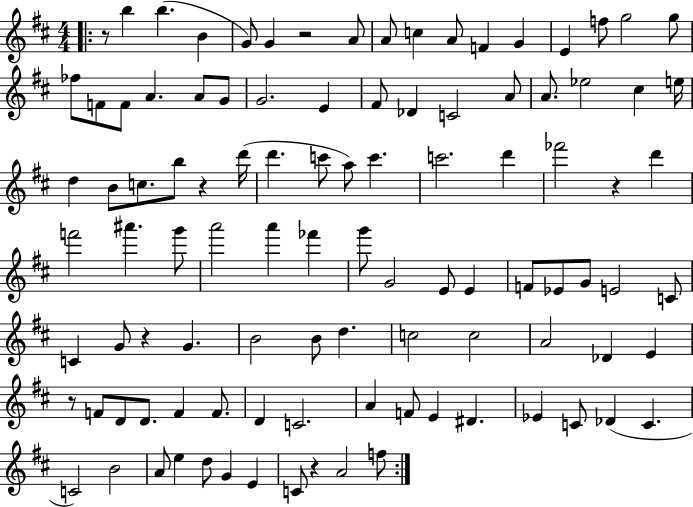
X:1
T:
M:4/4
L:1/8
K:D
|: z b2 (b3 B2 | G) G2 z4 A | A =c2 A =F2 G2 | E2 =f g4 g |
_f =F =F A3 A G | G6 E2 | F _D2 =C4 A | A3/2 _e4 c2 =e/2 |
d2 B =c3/2 b z2 (d'/2 | d'3 =c' a) =c'3 | =c'6 d'2 | _f'4 z2 d'2 |
=f'4 ^a'3 g' | a'4 a'2 _f'2 | g' G4 E E2 | =F _E G =E4 =C |
=C2 G z2 G3 | B4 B d3 | =c4 =c4 | A4 _D2 E2 |
z =F D D3/2 =F2 =F3/2 | D2 =C6 | A2 =F E2 ^D3 | _E2 =C (_D2 =C3 |
=C4) B4 | A e2 d G2 E2 | =C z2 A4 =f :|